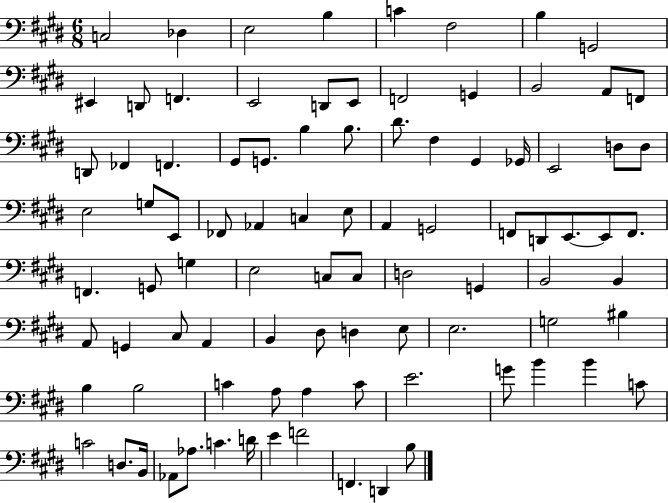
{
  \clef bass
  \numericTimeSignature
  \time 6/8
  \key e \major
  c2 des4 | e2 b4 | c'4 fis2 | b4 g,2 | \break eis,4 d,8 f,4. | e,2 d,8 e,8 | f,2 g,4 | b,2 a,8 f,8 | \break d,8 fes,4 f,4. | gis,8 g,8. b4 b8. | dis'8. fis4 gis,4 ges,16 | e,2 d8 d8 | \break e2 g8 e,8 | fes,8 aes,4 c4 e8 | a,4 g,2 | f,8 d,8 e,8.~ e,8 f,8. | \break f,4. g,8 g4 | e2 c8 c8 | d2 g,4 | b,2 b,4 | \break a,8 g,4 cis8 a,4 | b,4 dis8 d4 e8 | e2. | g2 bis4 | \break b4 b2 | c'4 a8 a4 c'8 | e'2. | g'8 b'4 b'4 c'8 | \break c'2 d8. b,16 | aes,8 aes8. c'4. d'16 | e'4 f'2 | f,4. d,4 b8 | \break \bar "|."
}